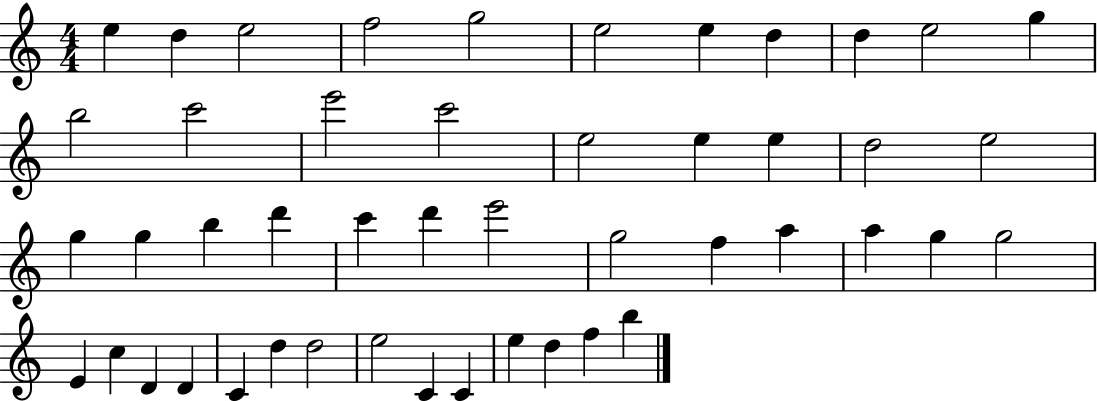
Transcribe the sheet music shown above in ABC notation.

X:1
T:
M:4/4
L:1/8
K:C
e2 d2 e4 | f4 g4 | e4 e2 d2 | d2 e4 g2 |
b4 c'4 | e'4 c'4 | e4 e2 e2 | d4 e4 |
g2 g2 b2 d'2 | c'2 d'2 e'4 | g4 f2 a2 | a2 g2 g4 |
E2 c2 D2 D2 | C2 d2 d4 | e4 C2 C2 | e2 d2 f2 b2 |]